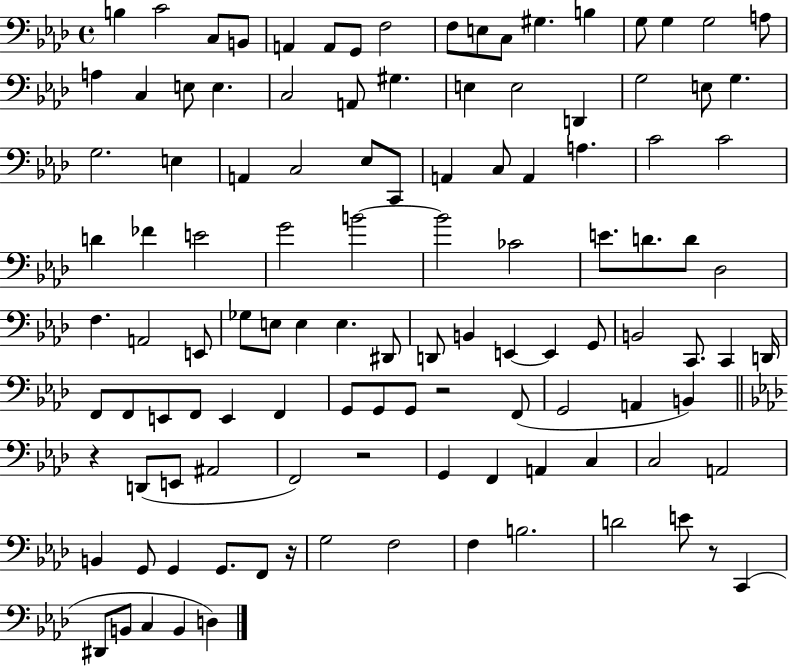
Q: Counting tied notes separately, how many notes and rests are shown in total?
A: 115